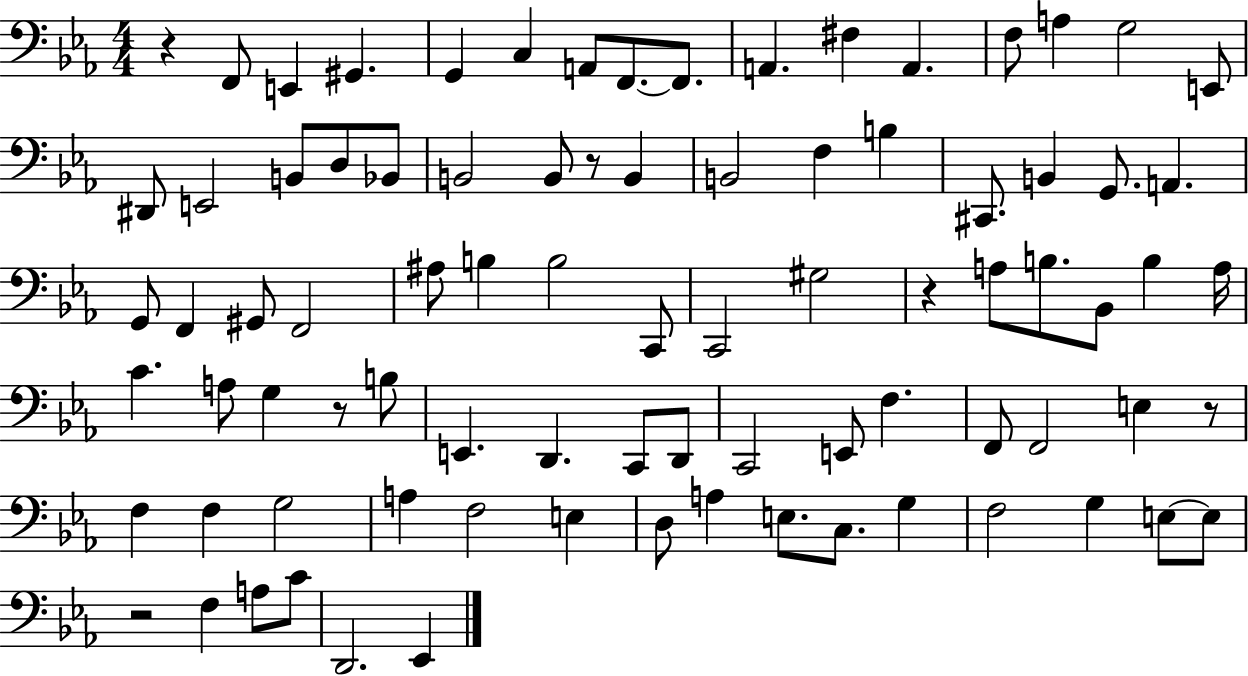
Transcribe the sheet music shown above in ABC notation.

X:1
T:
M:4/4
L:1/8
K:Eb clef=bass
z2 F,, =E,,2 ^G,,3 | G,,2 C,2 =A,, F,,3/2- F,,3/2 | =A,,3 ^F,2 =A,,3 | F, =A,2 G,4 =E,, |
^D,, =E,,4 =B,, =D, _B,, | =B,,4 =B,, z =B,,2 | =B,,4 F,2 =B,2 | ^C,,3/2 =B,,2 G,,3/2 =A,,3 |
G,, F,,2 ^G,, F,,4 | ^A, =B,2 =B,4 C,, | C,,4 ^G,4 | z2 =A, =B,3/2 _B,, =B,2 =A,/2 |
C3 =A, G,2 z =B, | =E,,3 D,,3 C,, D,, | C,,4 =E,, F,3 | F,, F,,4 =E,2 z |
F,2 F,2 G,4 | =A,2 F,4 =E,2 | D, =A,2 =E,3/2 C,3/2 G,2 | F,4 G,2 =E,- =E, |
z4 F,2 =A, C | D,,6 E,,2 |]